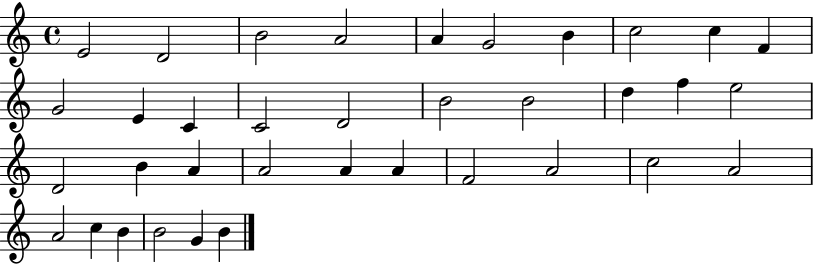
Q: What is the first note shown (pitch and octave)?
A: E4